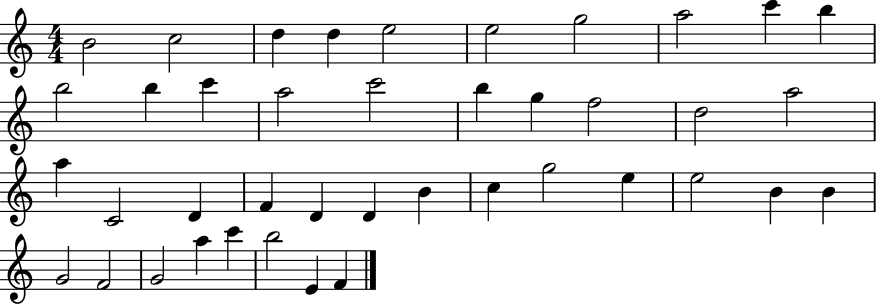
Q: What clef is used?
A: treble